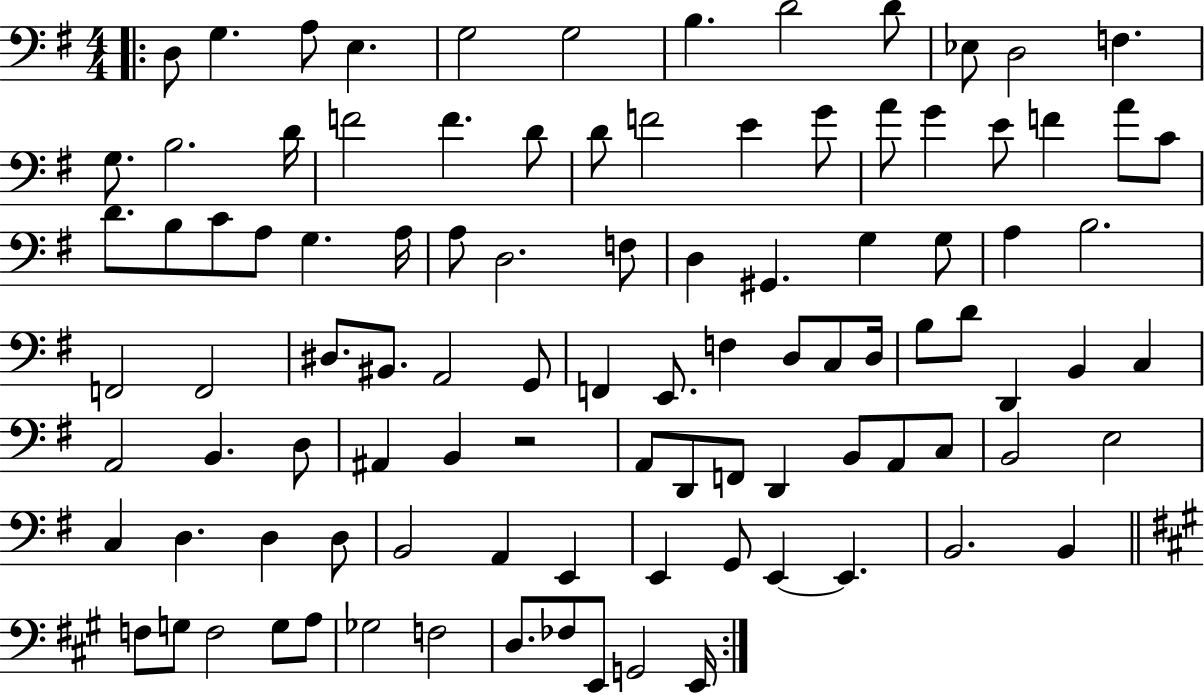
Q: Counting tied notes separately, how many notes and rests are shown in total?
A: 100